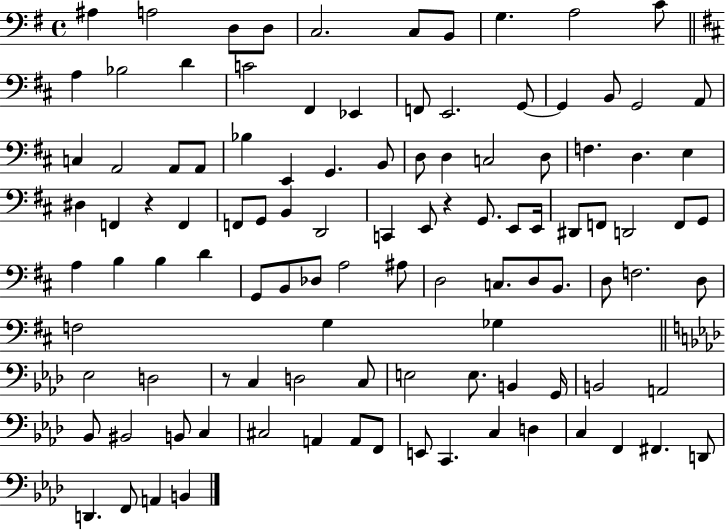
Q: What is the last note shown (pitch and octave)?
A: B2